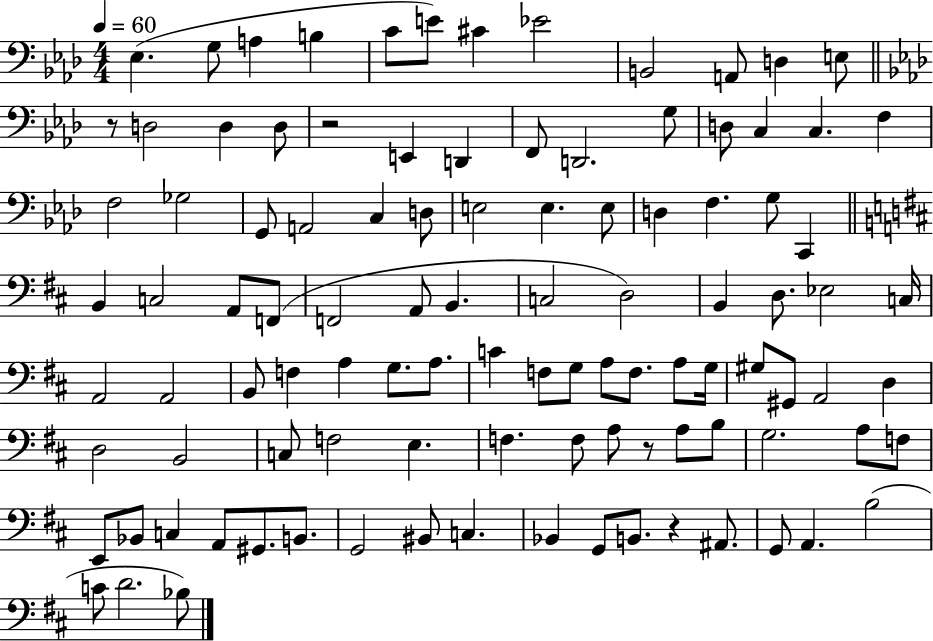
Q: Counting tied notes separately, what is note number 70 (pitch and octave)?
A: B2